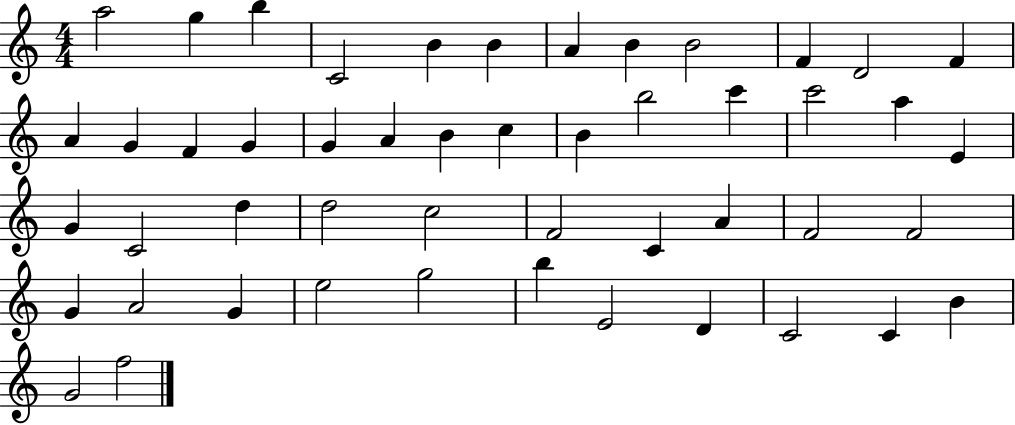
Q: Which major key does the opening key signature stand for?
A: C major